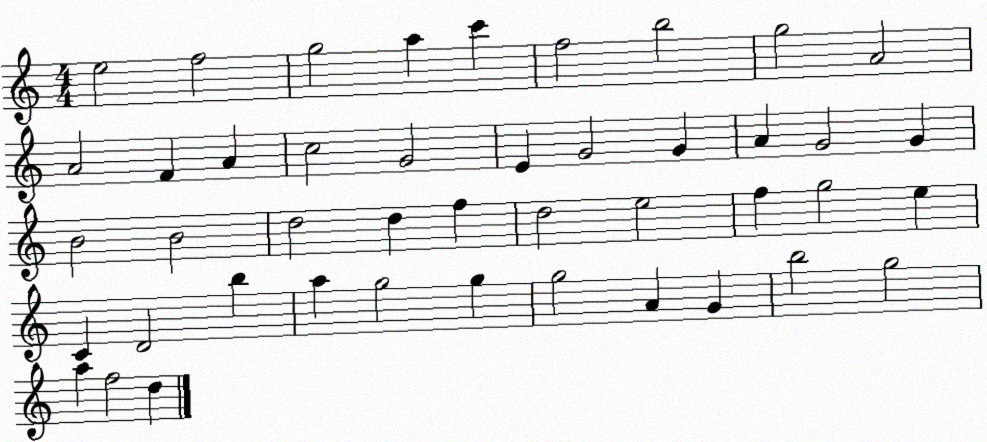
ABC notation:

X:1
T:
M:4/4
L:1/8
K:C
e4 f4 | g4 a2 c'2 | f4 b4 | g4 A4 |
A4 F2 A2 | c4 G4 | E2 G4 G2 | A2 G4 G2 |
B4 B4 | d4 d2 f2 | d4 e4 | f2 g4 e2 |
C2 D4 b2 | a2 g4 g2 | g4 A2 G2 | b4 g4 |
a2 f4 d2 |]